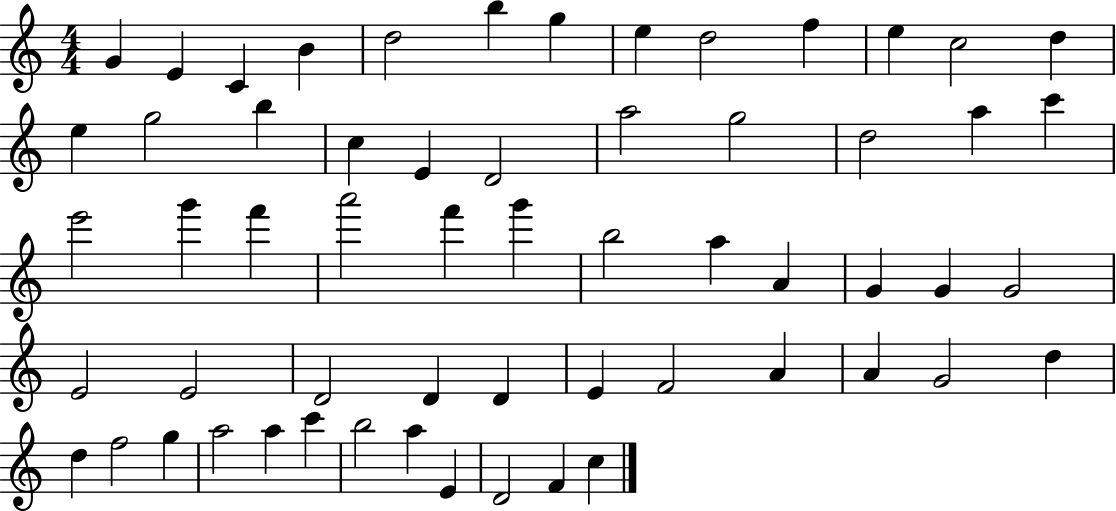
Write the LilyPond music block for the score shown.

{
  \clef treble
  \numericTimeSignature
  \time 4/4
  \key c \major
  g'4 e'4 c'4 b'4 | d''2 b''4 g''4 | e''4 d''2 f''4 | e''4 c''2 d''4 | \break e''4 g''2 b''4 | c''4 e'4 d'2 | a''2 g''2 | d''2 a''4 c'''4 | \break e'''2 g'''4 f'''4 | a'''2 f'''4 g'''4 | b''2 a''4 a'4 | g'4 g'4 g'2 | \break e'2 e'2 | d'2 d'4 d'4 | e'4 f'2 a'4 | a'4 g'2 d''4 | \break d''4 f''2 g''4 | a''2 a''4 c'''4 | b''2 a''4 e'4 | d'2 f'4 c''4 | \break \bar "|."
}